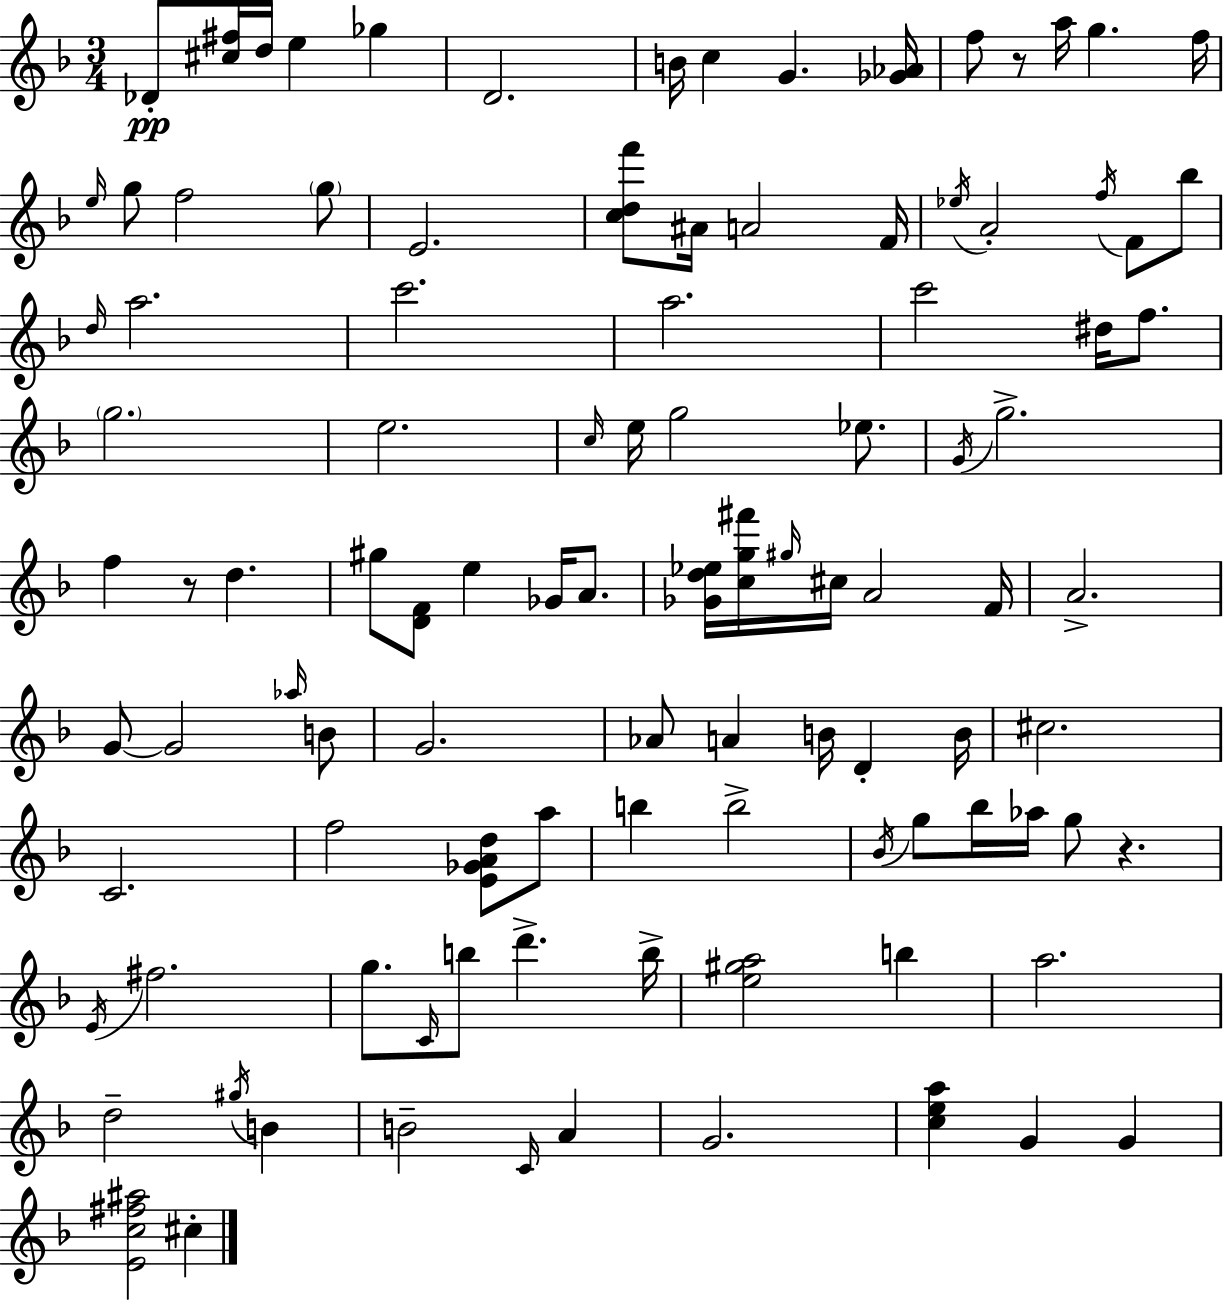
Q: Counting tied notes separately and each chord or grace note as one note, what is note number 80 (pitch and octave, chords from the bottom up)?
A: E4